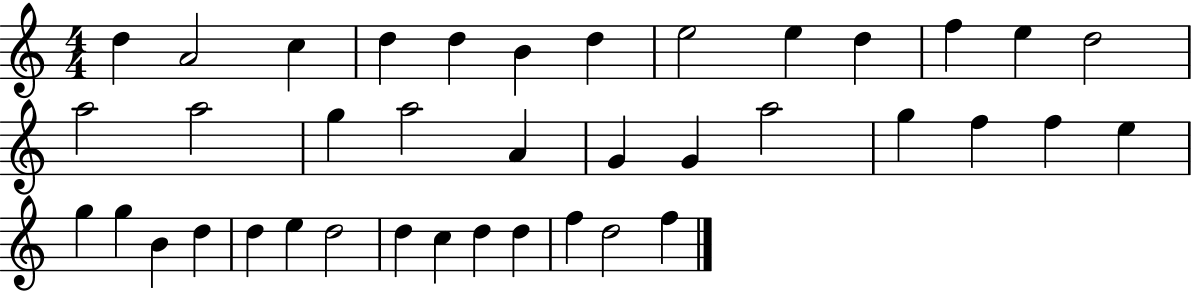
D5/q A4/h C5/q D5/q D5/q B4/q D5/q E5/h E5/q D5/q F5/q E5/q D5/h A5/h A5/h G5/q A5/h A4/q G4/q G4/q A5/h G5/q F5/q F5/q E5/q G5/q G5/q B4/q D5/q D5/q E5/q D5/h D5/q C5/q D5/q D5/q F5/q D5/h F5/q